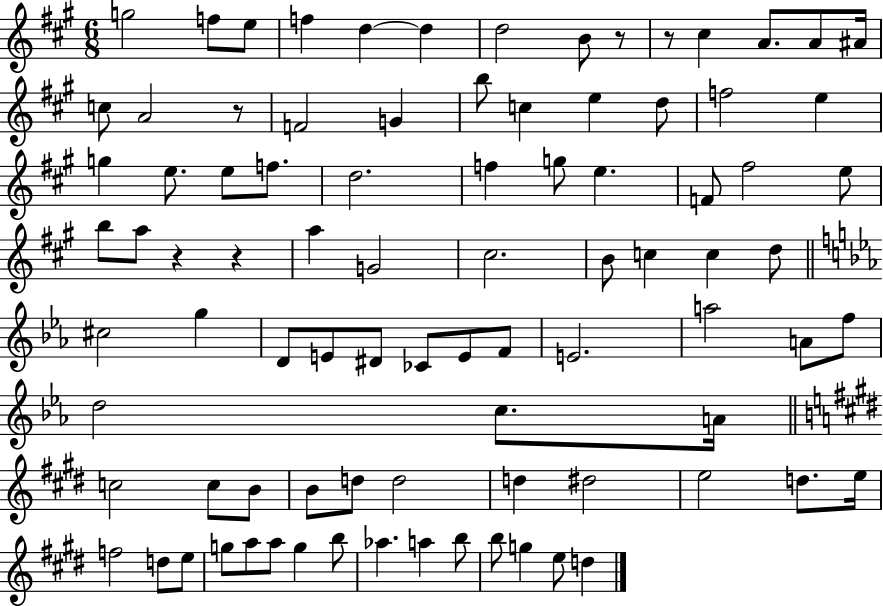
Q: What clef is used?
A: treble